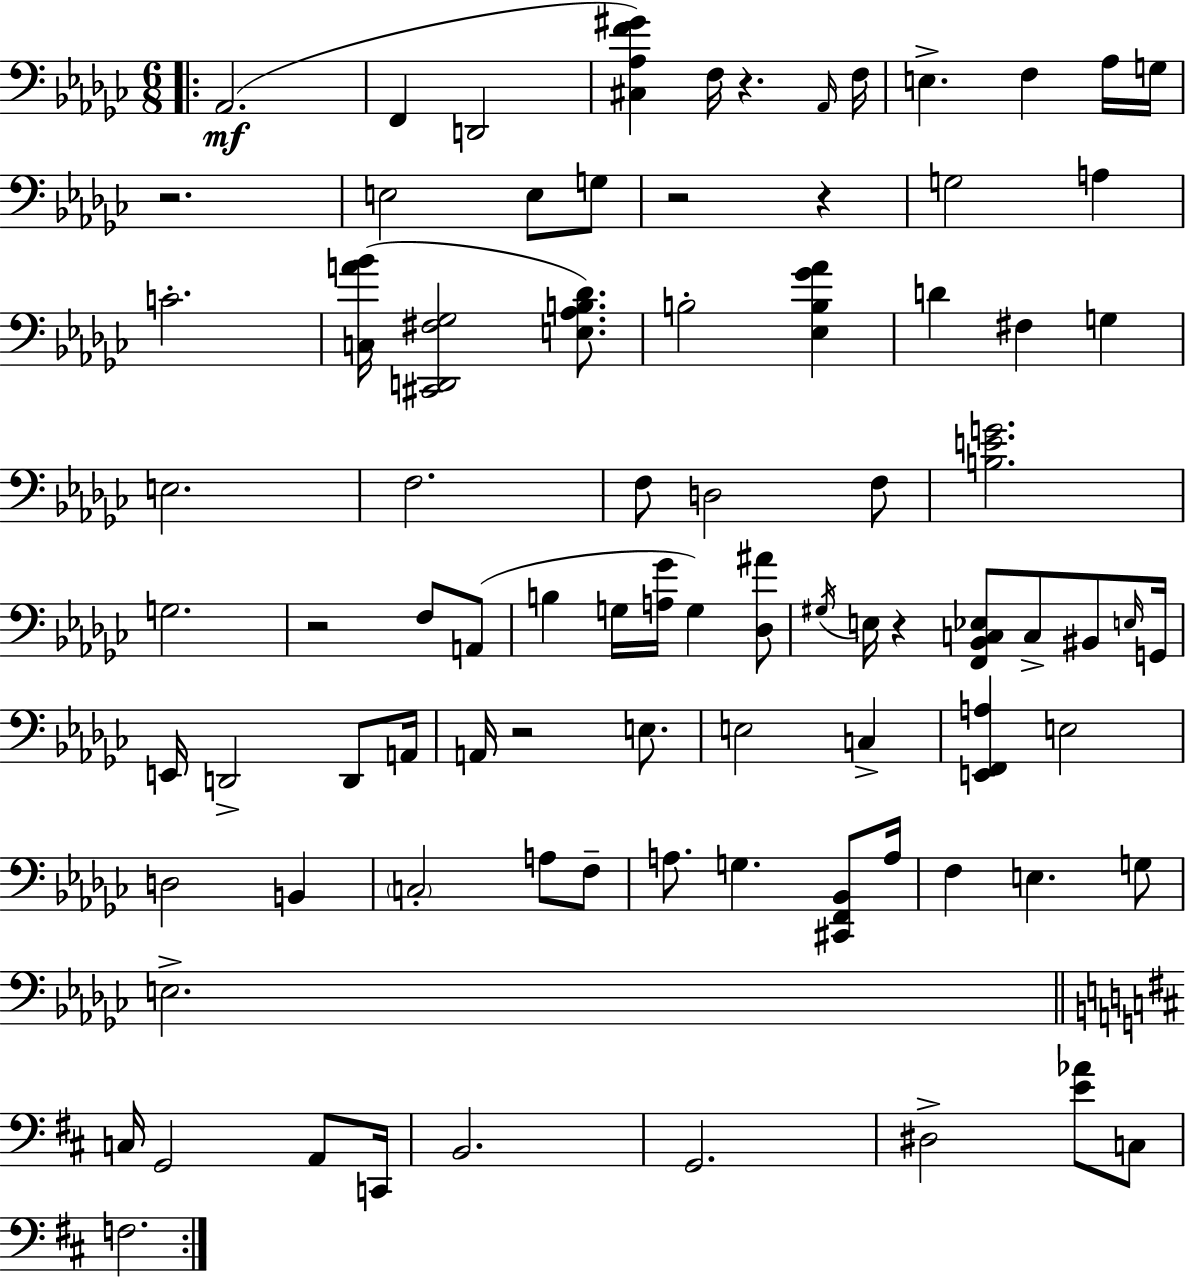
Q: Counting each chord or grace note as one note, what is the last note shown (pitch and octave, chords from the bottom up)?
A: F3